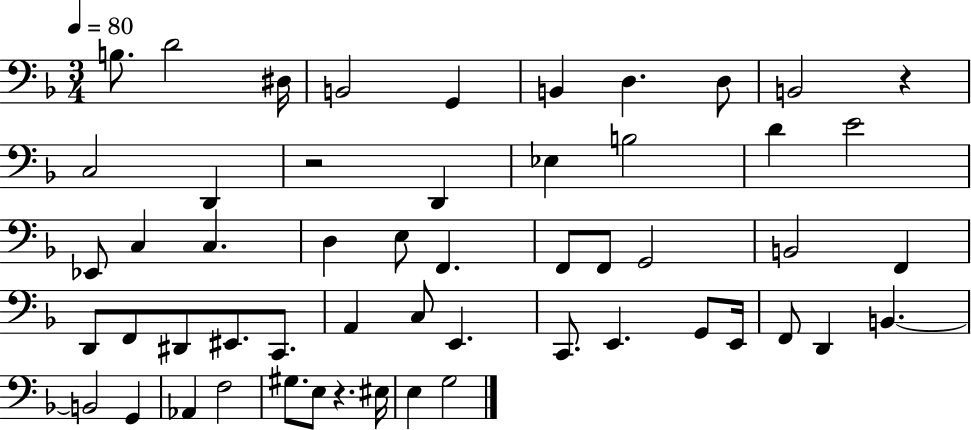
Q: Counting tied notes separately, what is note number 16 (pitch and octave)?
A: E4